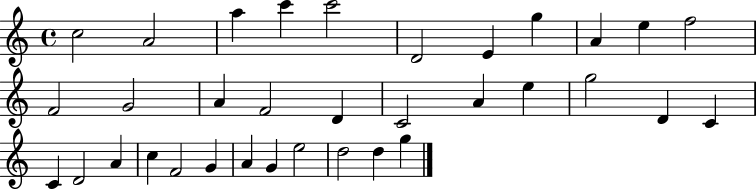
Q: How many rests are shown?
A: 0